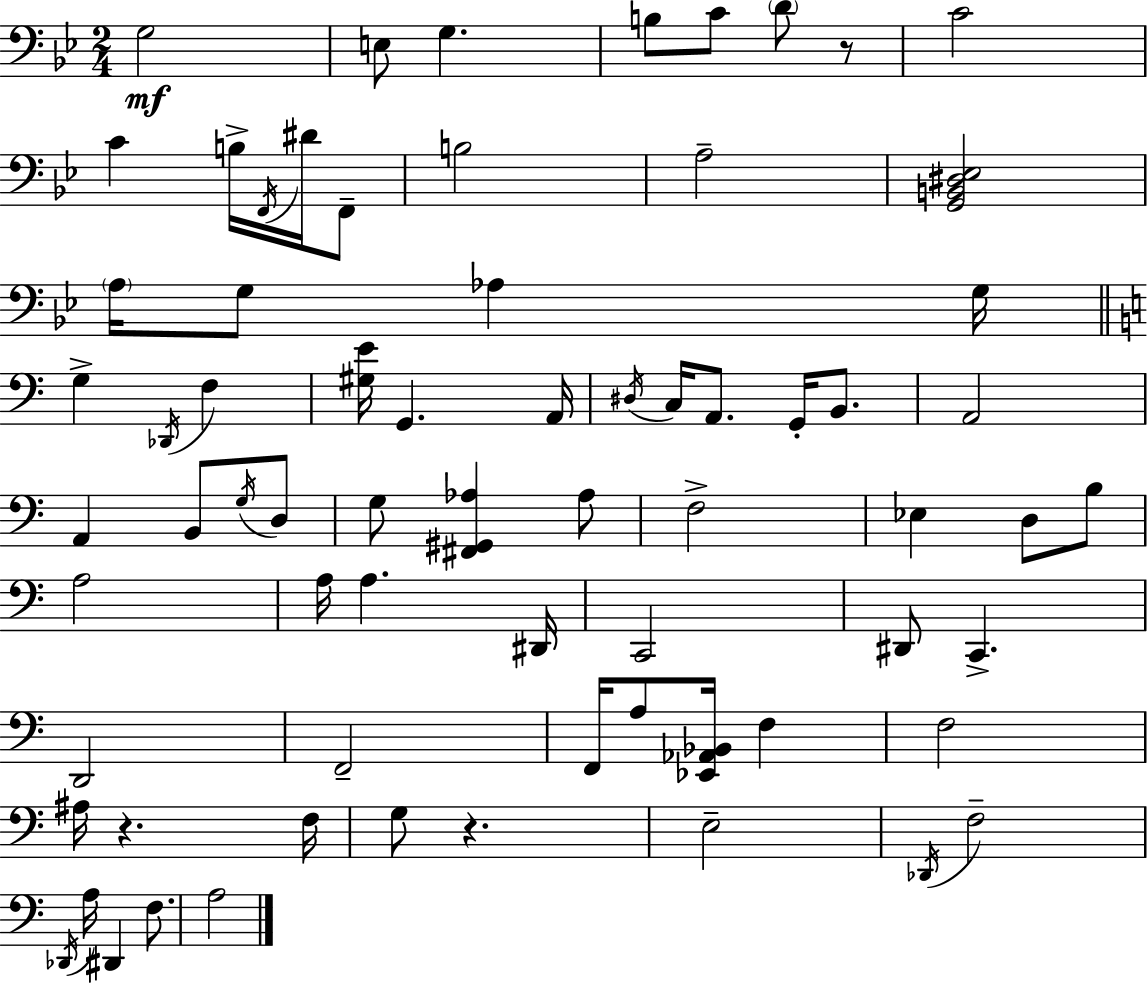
{
  \clef bass
  \numericTimeSignature
  \time 2/4
  \key g \minor
  g2\mf | e8 g4. | b8 c'8 \parenthesize d'8 r8 | c'2 | \break c'4 b16-> \acciaccatura { f,16 } dis'16 f,8-- | b2 | a2-- | <g, b, dis ees>2 | \break \parenthesize a16 g8 aes4 g16 | \bar "||" \break \key c \major g4-> \acciaccatura { des,16 } f4 | <gis e'>16 g,4. a,16 | \acciaccatura { dis16 } c16 a,8. g,16-. b,8. | a,2 | \break a,4 b,8 \acciaccatura { g16 } d8 | g8 <fis, gis, aes>4 aes8 | f2-> | ees4 d8 b8 | \break a2 | a16 a4. dis,16 | c,2 | dis,8 c,4.-> | \break d,2 | f,2-- | f,16 a8 <ees, aes, bes,>16 f4 | f2 | \break ais16 r4. f16 | g8 r4. | e2-- | \acciaccatura { des,16 } f2-- | \break \acciaccatura { des,16 } a16 dis,4 f8. | a2 | \bar "|."
}